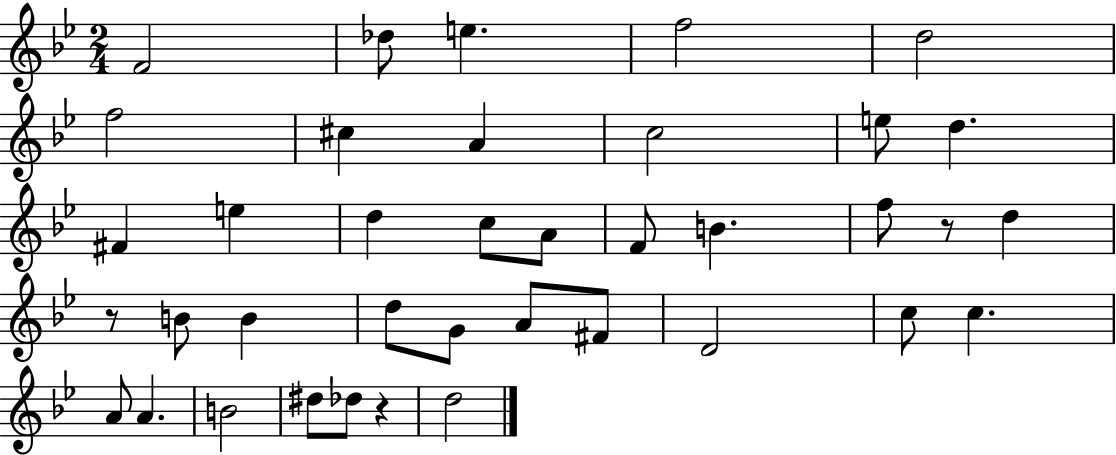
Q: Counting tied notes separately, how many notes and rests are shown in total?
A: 38